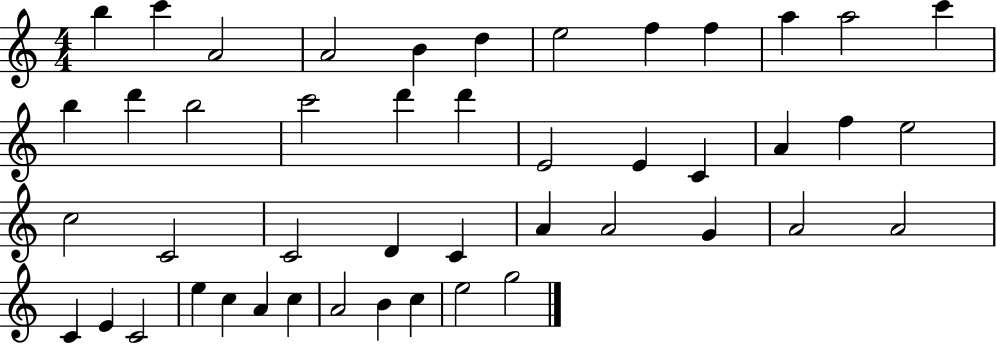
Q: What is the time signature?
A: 4/4